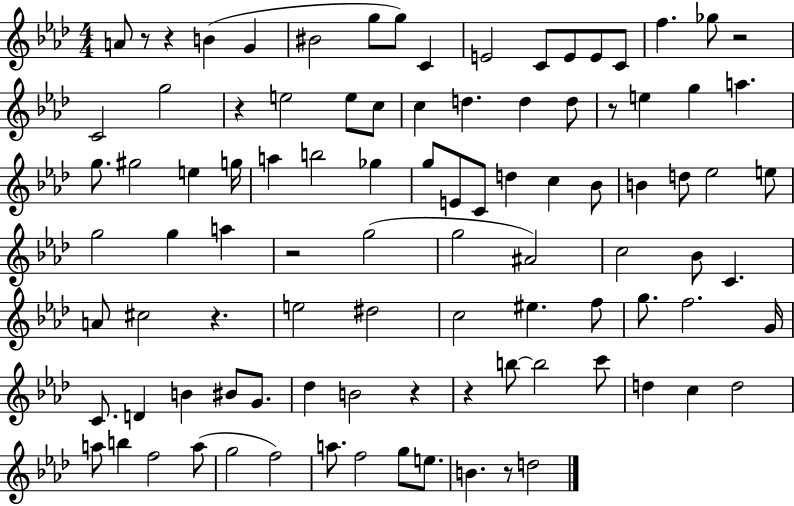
A4/e R/e R/q B4/q G4/q B#4/h G5/e G5/e C4/q E4/h C4/e E4/e E4/e C4/e F5/q. Gb5/e R/h C4/h G5/h R/q E5/h E5/e C5/e C5/q D5/q. D5/q D5/e R/e E5/q G5/q A5/q. G5/e. G#5/h E5/q G5/s A5/q B5/h Gb5/q G5/e E4/e C4/e D5/q C5/q Bb4/e B4/q D5/e Eb5/h E5/e G5/h G5/q A5/q R/h G5/h G5/h A#4/h C5/h Bb4/e C4/q. A4/e C#5/h R/q. E5/h D#5/h C5/h E#5/q. F5/e G5/e. F5/h. G4/s C4/e. D4/q B4/q B#4/e G4/e. Db5/q B4/h R/q R/q B5/e B5/h C6/e D5/q C5/q D5/h A5/e B5/q F5/h A5/e G5/h F5/h A5/e. F5/h G5/e E5/e. B4/q. R/e D5/h